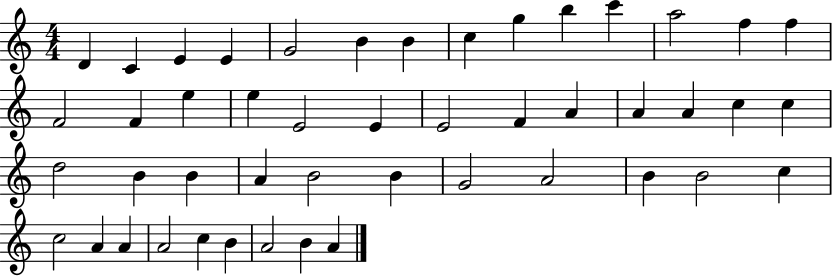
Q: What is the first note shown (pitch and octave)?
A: D4